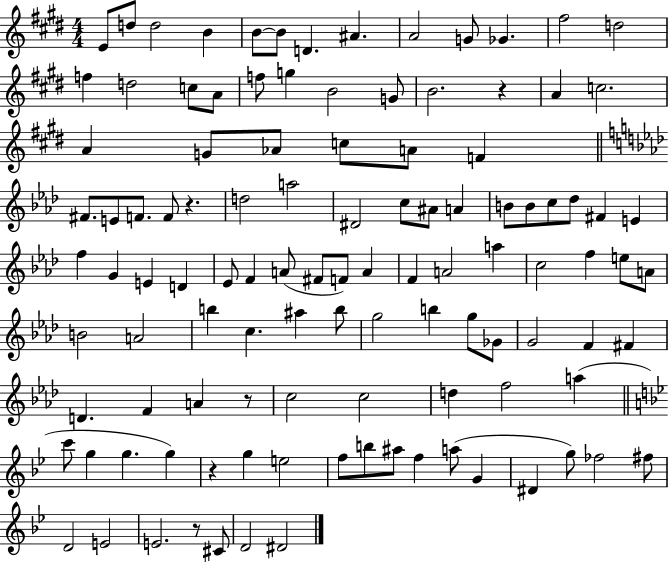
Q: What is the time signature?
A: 4/4